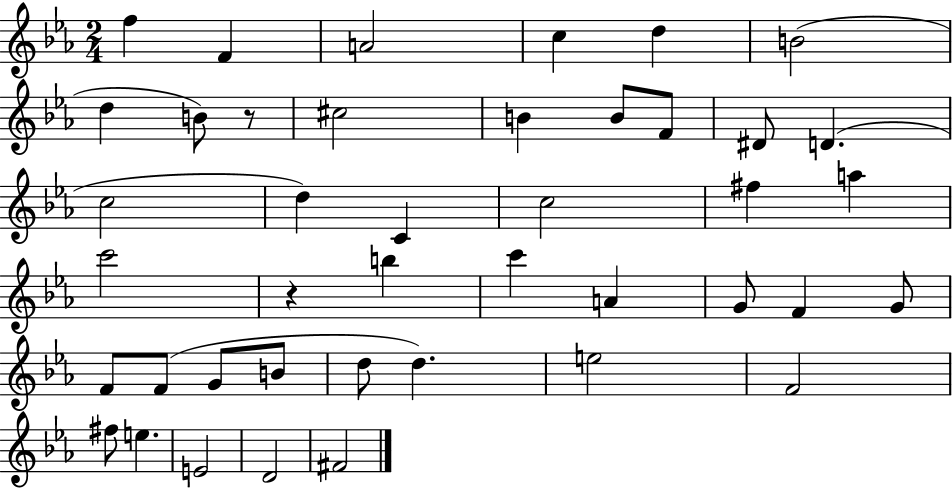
{
  \clef treble
  \numericTimeSignature
  \time 2/4
  \key ees \major
  f''4 f'4 | a'2 | c''4 d''4 | b'2( | \break d''4 b'8) r8 | cis''2 | b'4 b'8 f'8 | dis'8 d'4.( | \break c''2 | d''4) c'4 | c''2 | fis''4 a''4 | \break c'''2 | r4 b''4 | c'''4 a'4 | g'8 f'4 g'8 | \break f'8 f'8( g'8 b'8 | d''8 d''4.) | e''2 | f'2 | \break fis''8 e''4. | e'2 | d'2 | fis'2 | \break \bar "|."
}